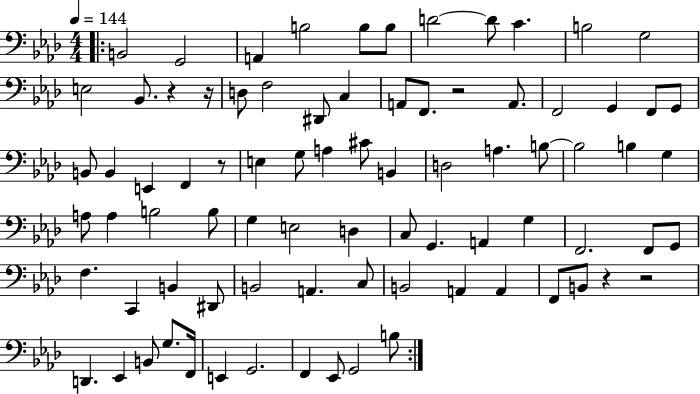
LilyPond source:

{
  \clef bass
  \numericTimeSignature
  \time 4/4
  \key aes \major
  \tempo 4 = 144
  \repeat volta 2 { \bar ".|:" b,2 g,2 | a,4 b2 b8 b8 | d'2~ d'8 c'4. | b2 g2 | \break e2 bes,8. r4 r16 | d8 f2 dis,8 c4 | a,8 f,8. r2 a,8. | f,2 g,4 f,8 g,8 | \break b,8 b,4 e,4 f,4 r8 | e4 g8 a4 cis'8 b,4 | d2 a4. b8~ | b2 b4 g4 | \break a8 a4 b2 b8 | g4 e2 d4 | c8 g,4. a,4 g4 | f,2. f,8 g,8 | \break f4. c,4 b,4 dis,8 | b,2 a,4. c8 | b,2 a,4 a,4 | f,8 b,8 r4 r2 | \break d,4. ees,4 b,8 g8. f,16 | e,4 g,2. | f,4 ees,8 g,2 b8 | }
}